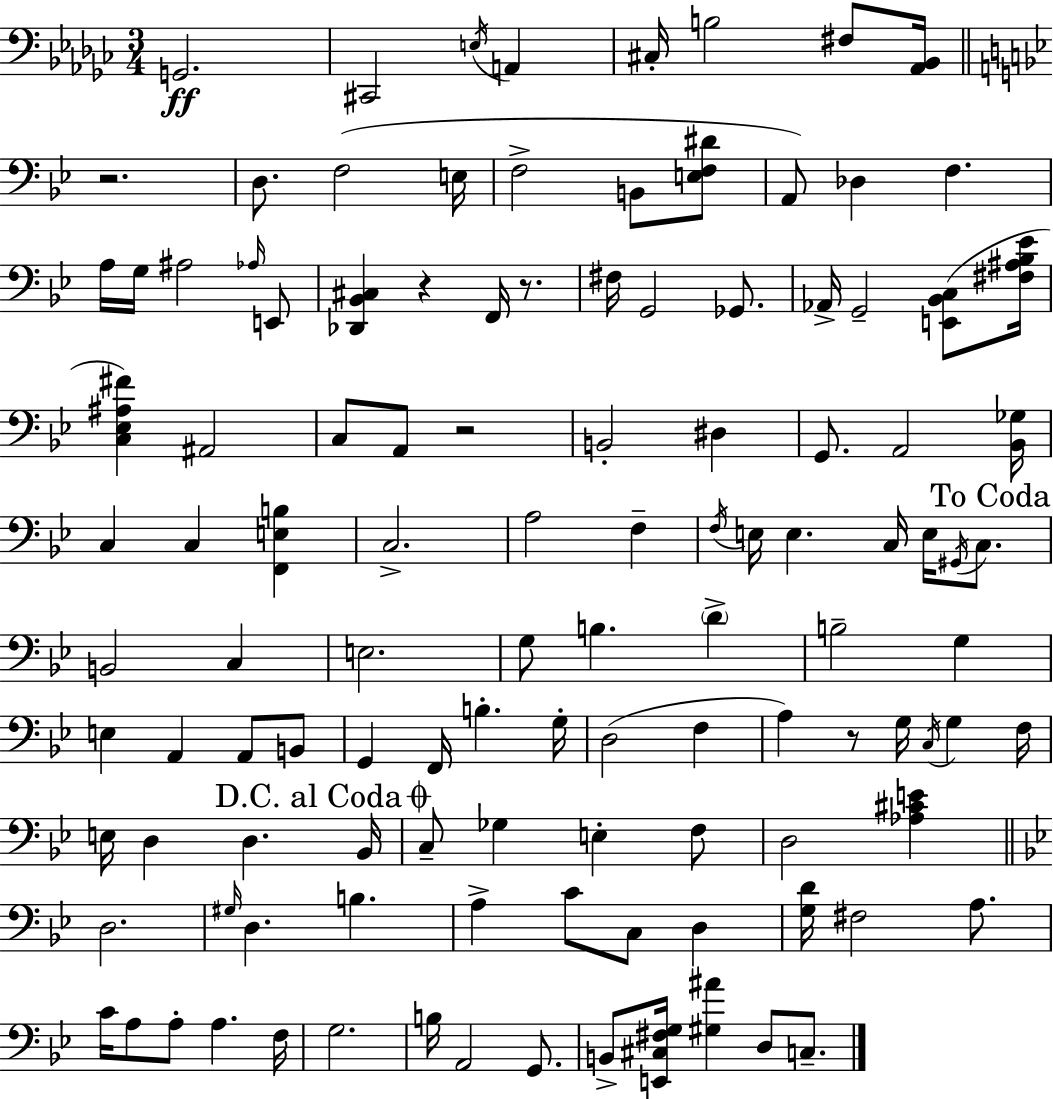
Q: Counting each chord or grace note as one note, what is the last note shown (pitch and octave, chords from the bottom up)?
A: C3